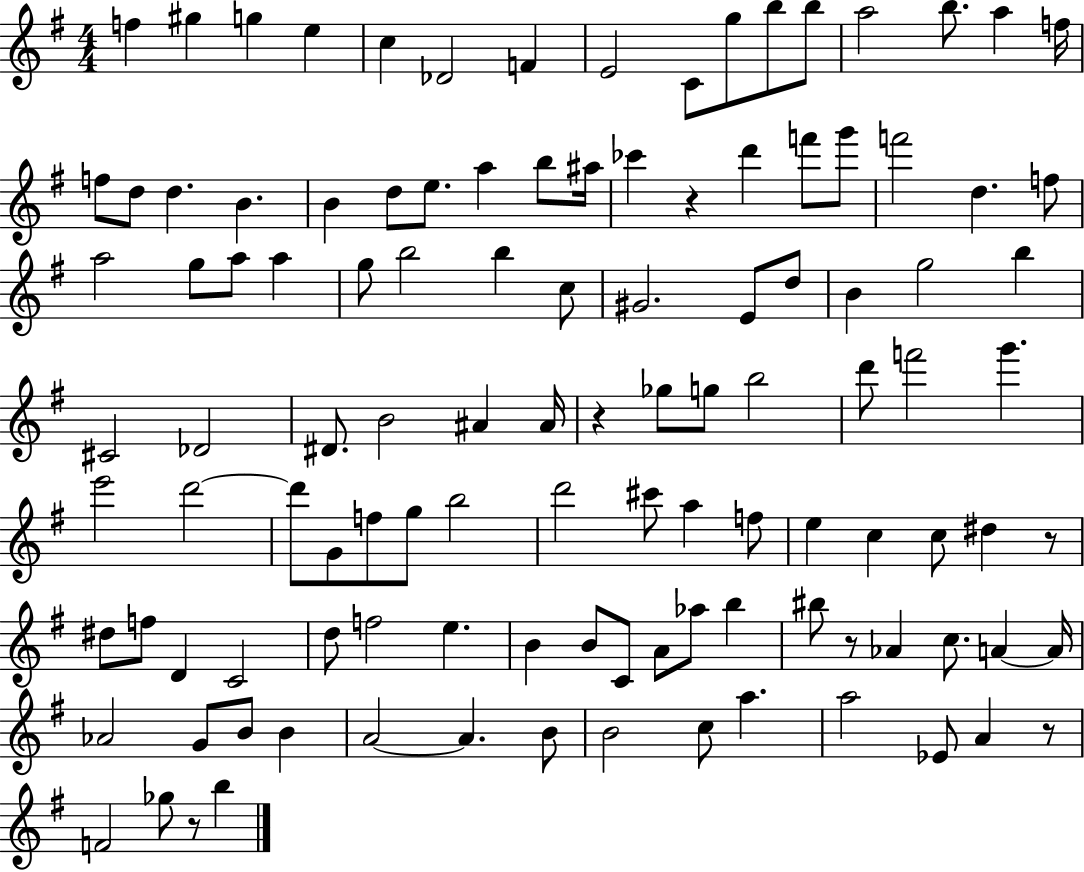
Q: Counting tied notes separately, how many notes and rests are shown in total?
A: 114